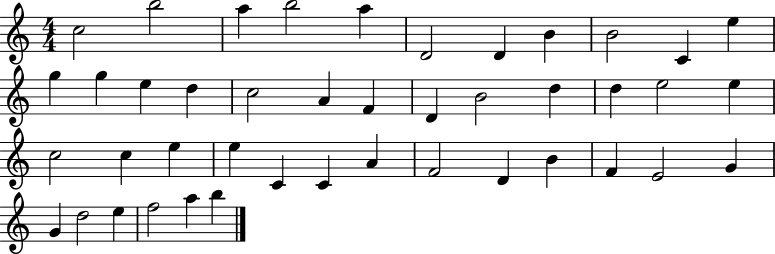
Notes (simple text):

C5/h B5/h A5/q B5/h A5/q D4/h D4/q B4/q B4/h C4/q E5/q G5/q G5/q E5/q D5/q C5/h A4/q F4/q D4/q B4/h D5/q D5/q E5/h E5/q C5/h C5/q E5/q E5/q C4/q C4/q A4/q F4/h D4/q B4/q F4/q E4/h G4/q G4/q D5/h E5/q F5/h A5/q B5/q